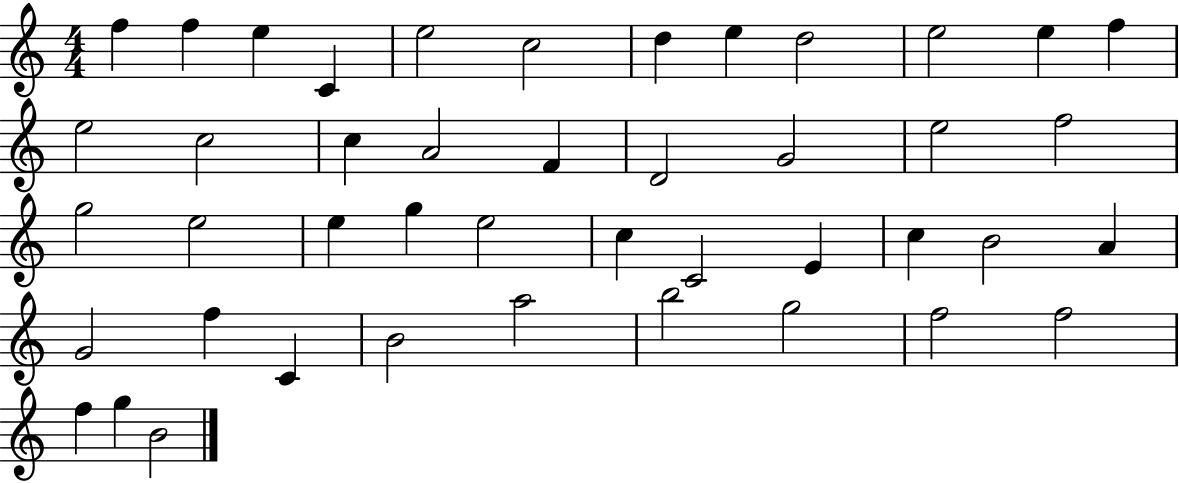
X:1
T:
M:4/4
L:1/8
K:C
f2 f2 e2 C2 | e4 c4 | d2 e2 d4 | e4 e2 f2 |
e4 c4 | c2 A4 F2 | D4 G4 | e4 f4 |
g4 e4 | e2 g2 e4 | c2 C4 E2 | c2 B4 A2 |
G4 f2 C2 | B4 a4 | b4 g4 | f4 f4 |
f2 g2 B4 |]